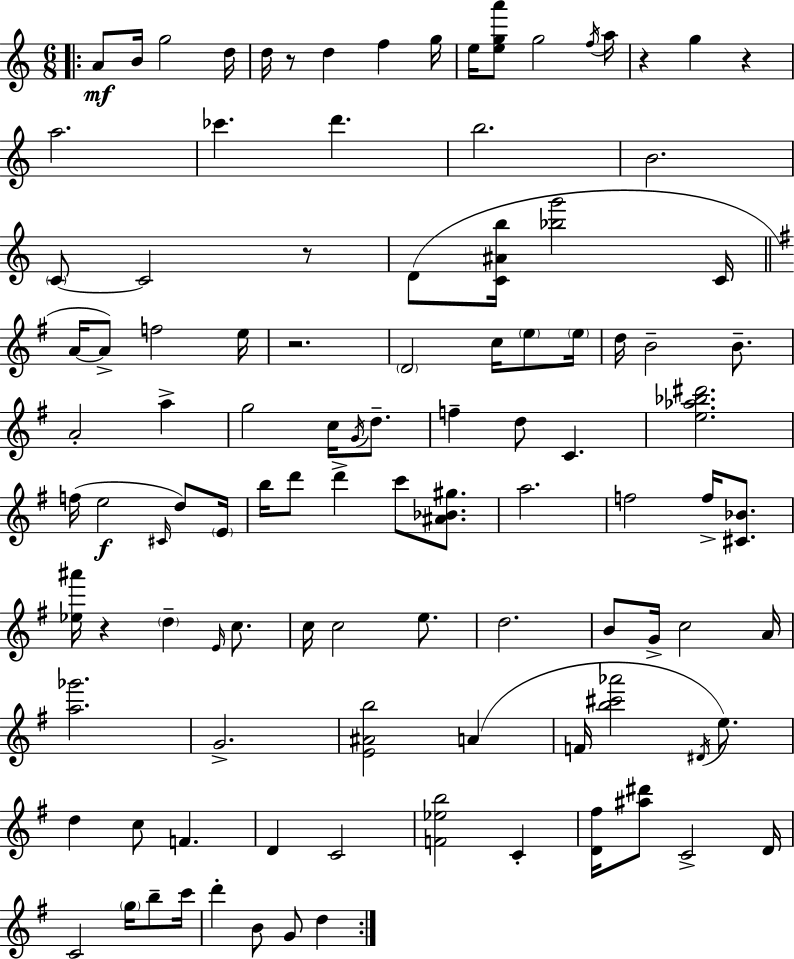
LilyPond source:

{
  \clef treble
  \numericTimeSignature
  \time 6/8
  \key c \major
  \repeat volta 2 { \bar ".|:" a'8\mf b'16 g''2 d''16 | d''16 r8 d''4 f''4 g''16 | e''16 <e'' g'' a'''>8 g''2 \acciaccatura { f''16 } a''16 | r4 g''4 r4 | \break a''2. | ces'''4. d'''4. | b''2. | b'2. | \break \parenthesize c'8~ c'2 r8 | d'8( <c' ais' b''>16 <bes'' g'''>2 c'16 | \bar "||" \break \key e \minor a'16~ a'8->) f''2 e''16 | r2. | \parenthesize d'2 c''16 \parenthesize e''8 \parenthesize e''16 | d''16 b'2-- b'8.-- | \break a'2-. a''4-> | g''2 c''16 \acciaccatura { g'16 } d''8.-- | f''4-- d''8 c'4. | <e'' aes'' bes'' dis'''>2. | \break f''16( e''2\f \grace { cis'16 } d''8) \parenthesize e'16 | b''16 d'''8 d'''4-> c'''8 <ais' bes' gis''>8. | a''2. | f''2 f''16-> <cis' bes'>8. | \break <ees'' ais'''>16 r4 \parenthesize d''4-- \grace { e'16 } c''8. | c''16 c''2 e''8. | d''2. | b'8 g'16-> c''2 a'16 | \break <a'' ges'''>2. | g'2.-> | <e' ais' b''>2 a'4( | f'16 <b'' cis''' aes'''>2 \acciaccatura { dis'16 } e''8.) | \break d''4 c''8 f'4. | d'4 c'2 | <f' ees'' b''>2 c'4-. | <d' fis''>16 <ais'' dis'''>8 c'2-> d'16 | \break c'2 \parenthesize g''16 b''8-- c'''16 | d'''4-. b'8 g'8 d''4 | }
}